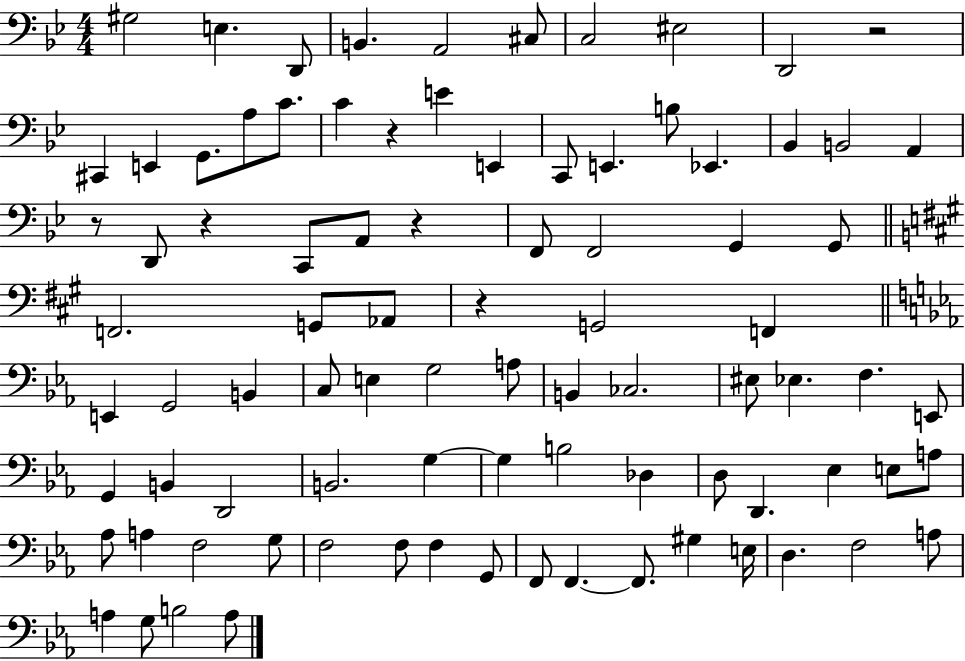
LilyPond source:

{
  \clef bass
  \numericTimeSignature
  \time 4/4
  \key bes \major
  gis2 e4. d,8 | b,4. a,2 cis8 | c2 eis2 | d,2 r2 | \break cis,4 e,4 g,8. a8 c'8. | c'4 r4 e'4 e,4 | c,8 e,4. b8 ees,4. | bes,4 b,2 a,4 | \break r8 d,8 r4 c,8 a,8 r4 | f,8 f,2 g,4 g,8 | \bar "||" \break \key a \major f,2. g,8 aes,8 | r4 g,2 f,4 | \bar "||" \break \key ees \major e,4 g,2 b,4 | c8 e4 g2 a8 | b,4 ces2. | eis8 ees4. f4. e,8 | \break g,4 b,4 d,2 | b,2. g4~ | g4 b2 des4 | d8 d,4. ees4 e8 a8 | \break aes8 a4 f2 g8 | f2 f8 f4 g,8 | f,8 f,4.~ f,8. gis4 e16 | d4. f2 a8 | \break a4 g8 b2 a8 | \bar "|."
}